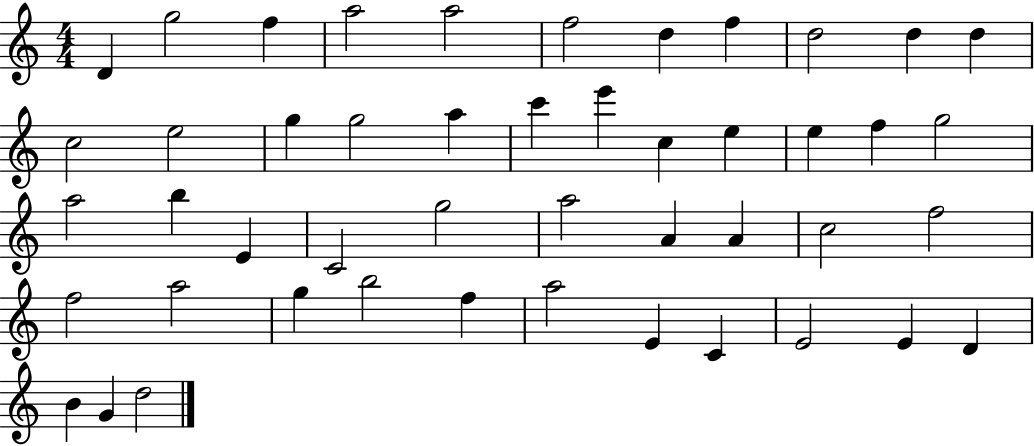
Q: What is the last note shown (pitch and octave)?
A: D5